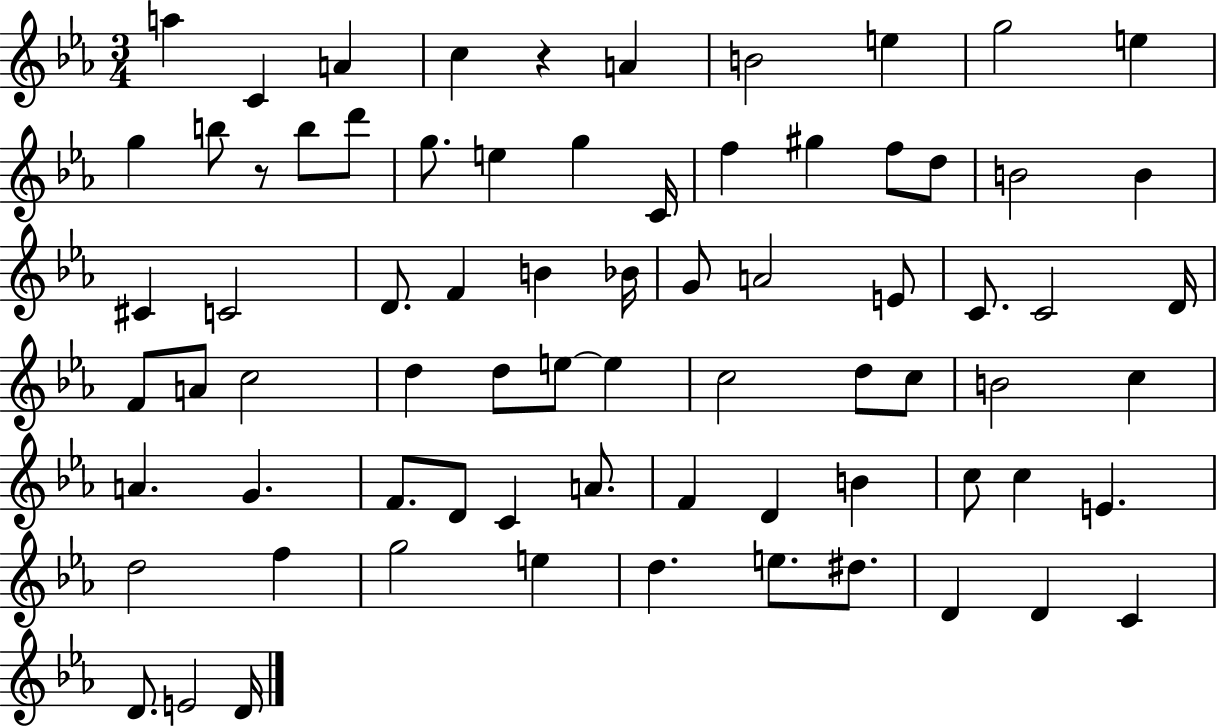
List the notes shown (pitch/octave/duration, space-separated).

A5/q C4/q A4/q C5/q R/q A4/q B4/h E5/q G5/h E5/q G5/q B5/e R/e B5/e D6/e G5/e. E5/q G5/q C4/s F5/q G#5/q F5/e D5/e B4/h B4/q C#4/q C4/h D4/e. F4/q B4/q Bb4/s G4/e A4/h E4/e C4/e. C4/h D4/s F4/e A4/e C5/h D5/q D5/e E5/e E5/q C5/h D5/e C5/e B4/h C5/q A4/q. G4/q. F4/e. D4/e C4/q A4/e. F4/q D4/q B4/q C5/e C5/q E4/q. D5/h F5/q G5/h E5/q D5/q. E5/e. D#5/e. D4/q D4/q C4/q D4/e. E4/h D4/s